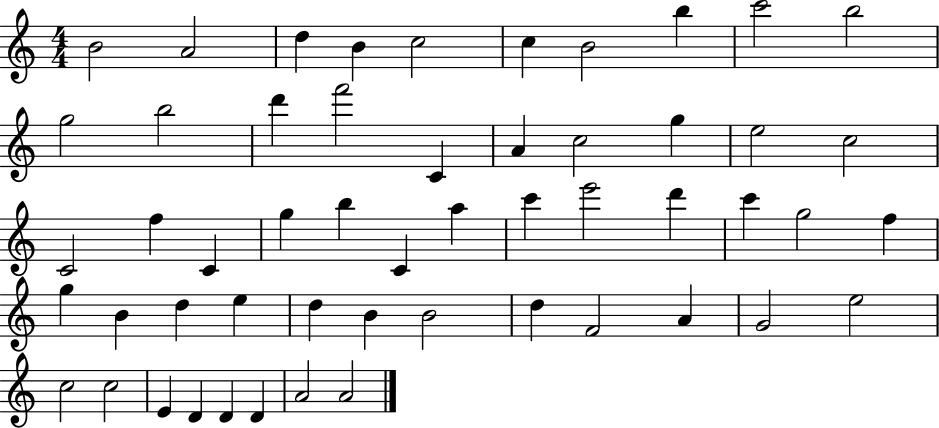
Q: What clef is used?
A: treble